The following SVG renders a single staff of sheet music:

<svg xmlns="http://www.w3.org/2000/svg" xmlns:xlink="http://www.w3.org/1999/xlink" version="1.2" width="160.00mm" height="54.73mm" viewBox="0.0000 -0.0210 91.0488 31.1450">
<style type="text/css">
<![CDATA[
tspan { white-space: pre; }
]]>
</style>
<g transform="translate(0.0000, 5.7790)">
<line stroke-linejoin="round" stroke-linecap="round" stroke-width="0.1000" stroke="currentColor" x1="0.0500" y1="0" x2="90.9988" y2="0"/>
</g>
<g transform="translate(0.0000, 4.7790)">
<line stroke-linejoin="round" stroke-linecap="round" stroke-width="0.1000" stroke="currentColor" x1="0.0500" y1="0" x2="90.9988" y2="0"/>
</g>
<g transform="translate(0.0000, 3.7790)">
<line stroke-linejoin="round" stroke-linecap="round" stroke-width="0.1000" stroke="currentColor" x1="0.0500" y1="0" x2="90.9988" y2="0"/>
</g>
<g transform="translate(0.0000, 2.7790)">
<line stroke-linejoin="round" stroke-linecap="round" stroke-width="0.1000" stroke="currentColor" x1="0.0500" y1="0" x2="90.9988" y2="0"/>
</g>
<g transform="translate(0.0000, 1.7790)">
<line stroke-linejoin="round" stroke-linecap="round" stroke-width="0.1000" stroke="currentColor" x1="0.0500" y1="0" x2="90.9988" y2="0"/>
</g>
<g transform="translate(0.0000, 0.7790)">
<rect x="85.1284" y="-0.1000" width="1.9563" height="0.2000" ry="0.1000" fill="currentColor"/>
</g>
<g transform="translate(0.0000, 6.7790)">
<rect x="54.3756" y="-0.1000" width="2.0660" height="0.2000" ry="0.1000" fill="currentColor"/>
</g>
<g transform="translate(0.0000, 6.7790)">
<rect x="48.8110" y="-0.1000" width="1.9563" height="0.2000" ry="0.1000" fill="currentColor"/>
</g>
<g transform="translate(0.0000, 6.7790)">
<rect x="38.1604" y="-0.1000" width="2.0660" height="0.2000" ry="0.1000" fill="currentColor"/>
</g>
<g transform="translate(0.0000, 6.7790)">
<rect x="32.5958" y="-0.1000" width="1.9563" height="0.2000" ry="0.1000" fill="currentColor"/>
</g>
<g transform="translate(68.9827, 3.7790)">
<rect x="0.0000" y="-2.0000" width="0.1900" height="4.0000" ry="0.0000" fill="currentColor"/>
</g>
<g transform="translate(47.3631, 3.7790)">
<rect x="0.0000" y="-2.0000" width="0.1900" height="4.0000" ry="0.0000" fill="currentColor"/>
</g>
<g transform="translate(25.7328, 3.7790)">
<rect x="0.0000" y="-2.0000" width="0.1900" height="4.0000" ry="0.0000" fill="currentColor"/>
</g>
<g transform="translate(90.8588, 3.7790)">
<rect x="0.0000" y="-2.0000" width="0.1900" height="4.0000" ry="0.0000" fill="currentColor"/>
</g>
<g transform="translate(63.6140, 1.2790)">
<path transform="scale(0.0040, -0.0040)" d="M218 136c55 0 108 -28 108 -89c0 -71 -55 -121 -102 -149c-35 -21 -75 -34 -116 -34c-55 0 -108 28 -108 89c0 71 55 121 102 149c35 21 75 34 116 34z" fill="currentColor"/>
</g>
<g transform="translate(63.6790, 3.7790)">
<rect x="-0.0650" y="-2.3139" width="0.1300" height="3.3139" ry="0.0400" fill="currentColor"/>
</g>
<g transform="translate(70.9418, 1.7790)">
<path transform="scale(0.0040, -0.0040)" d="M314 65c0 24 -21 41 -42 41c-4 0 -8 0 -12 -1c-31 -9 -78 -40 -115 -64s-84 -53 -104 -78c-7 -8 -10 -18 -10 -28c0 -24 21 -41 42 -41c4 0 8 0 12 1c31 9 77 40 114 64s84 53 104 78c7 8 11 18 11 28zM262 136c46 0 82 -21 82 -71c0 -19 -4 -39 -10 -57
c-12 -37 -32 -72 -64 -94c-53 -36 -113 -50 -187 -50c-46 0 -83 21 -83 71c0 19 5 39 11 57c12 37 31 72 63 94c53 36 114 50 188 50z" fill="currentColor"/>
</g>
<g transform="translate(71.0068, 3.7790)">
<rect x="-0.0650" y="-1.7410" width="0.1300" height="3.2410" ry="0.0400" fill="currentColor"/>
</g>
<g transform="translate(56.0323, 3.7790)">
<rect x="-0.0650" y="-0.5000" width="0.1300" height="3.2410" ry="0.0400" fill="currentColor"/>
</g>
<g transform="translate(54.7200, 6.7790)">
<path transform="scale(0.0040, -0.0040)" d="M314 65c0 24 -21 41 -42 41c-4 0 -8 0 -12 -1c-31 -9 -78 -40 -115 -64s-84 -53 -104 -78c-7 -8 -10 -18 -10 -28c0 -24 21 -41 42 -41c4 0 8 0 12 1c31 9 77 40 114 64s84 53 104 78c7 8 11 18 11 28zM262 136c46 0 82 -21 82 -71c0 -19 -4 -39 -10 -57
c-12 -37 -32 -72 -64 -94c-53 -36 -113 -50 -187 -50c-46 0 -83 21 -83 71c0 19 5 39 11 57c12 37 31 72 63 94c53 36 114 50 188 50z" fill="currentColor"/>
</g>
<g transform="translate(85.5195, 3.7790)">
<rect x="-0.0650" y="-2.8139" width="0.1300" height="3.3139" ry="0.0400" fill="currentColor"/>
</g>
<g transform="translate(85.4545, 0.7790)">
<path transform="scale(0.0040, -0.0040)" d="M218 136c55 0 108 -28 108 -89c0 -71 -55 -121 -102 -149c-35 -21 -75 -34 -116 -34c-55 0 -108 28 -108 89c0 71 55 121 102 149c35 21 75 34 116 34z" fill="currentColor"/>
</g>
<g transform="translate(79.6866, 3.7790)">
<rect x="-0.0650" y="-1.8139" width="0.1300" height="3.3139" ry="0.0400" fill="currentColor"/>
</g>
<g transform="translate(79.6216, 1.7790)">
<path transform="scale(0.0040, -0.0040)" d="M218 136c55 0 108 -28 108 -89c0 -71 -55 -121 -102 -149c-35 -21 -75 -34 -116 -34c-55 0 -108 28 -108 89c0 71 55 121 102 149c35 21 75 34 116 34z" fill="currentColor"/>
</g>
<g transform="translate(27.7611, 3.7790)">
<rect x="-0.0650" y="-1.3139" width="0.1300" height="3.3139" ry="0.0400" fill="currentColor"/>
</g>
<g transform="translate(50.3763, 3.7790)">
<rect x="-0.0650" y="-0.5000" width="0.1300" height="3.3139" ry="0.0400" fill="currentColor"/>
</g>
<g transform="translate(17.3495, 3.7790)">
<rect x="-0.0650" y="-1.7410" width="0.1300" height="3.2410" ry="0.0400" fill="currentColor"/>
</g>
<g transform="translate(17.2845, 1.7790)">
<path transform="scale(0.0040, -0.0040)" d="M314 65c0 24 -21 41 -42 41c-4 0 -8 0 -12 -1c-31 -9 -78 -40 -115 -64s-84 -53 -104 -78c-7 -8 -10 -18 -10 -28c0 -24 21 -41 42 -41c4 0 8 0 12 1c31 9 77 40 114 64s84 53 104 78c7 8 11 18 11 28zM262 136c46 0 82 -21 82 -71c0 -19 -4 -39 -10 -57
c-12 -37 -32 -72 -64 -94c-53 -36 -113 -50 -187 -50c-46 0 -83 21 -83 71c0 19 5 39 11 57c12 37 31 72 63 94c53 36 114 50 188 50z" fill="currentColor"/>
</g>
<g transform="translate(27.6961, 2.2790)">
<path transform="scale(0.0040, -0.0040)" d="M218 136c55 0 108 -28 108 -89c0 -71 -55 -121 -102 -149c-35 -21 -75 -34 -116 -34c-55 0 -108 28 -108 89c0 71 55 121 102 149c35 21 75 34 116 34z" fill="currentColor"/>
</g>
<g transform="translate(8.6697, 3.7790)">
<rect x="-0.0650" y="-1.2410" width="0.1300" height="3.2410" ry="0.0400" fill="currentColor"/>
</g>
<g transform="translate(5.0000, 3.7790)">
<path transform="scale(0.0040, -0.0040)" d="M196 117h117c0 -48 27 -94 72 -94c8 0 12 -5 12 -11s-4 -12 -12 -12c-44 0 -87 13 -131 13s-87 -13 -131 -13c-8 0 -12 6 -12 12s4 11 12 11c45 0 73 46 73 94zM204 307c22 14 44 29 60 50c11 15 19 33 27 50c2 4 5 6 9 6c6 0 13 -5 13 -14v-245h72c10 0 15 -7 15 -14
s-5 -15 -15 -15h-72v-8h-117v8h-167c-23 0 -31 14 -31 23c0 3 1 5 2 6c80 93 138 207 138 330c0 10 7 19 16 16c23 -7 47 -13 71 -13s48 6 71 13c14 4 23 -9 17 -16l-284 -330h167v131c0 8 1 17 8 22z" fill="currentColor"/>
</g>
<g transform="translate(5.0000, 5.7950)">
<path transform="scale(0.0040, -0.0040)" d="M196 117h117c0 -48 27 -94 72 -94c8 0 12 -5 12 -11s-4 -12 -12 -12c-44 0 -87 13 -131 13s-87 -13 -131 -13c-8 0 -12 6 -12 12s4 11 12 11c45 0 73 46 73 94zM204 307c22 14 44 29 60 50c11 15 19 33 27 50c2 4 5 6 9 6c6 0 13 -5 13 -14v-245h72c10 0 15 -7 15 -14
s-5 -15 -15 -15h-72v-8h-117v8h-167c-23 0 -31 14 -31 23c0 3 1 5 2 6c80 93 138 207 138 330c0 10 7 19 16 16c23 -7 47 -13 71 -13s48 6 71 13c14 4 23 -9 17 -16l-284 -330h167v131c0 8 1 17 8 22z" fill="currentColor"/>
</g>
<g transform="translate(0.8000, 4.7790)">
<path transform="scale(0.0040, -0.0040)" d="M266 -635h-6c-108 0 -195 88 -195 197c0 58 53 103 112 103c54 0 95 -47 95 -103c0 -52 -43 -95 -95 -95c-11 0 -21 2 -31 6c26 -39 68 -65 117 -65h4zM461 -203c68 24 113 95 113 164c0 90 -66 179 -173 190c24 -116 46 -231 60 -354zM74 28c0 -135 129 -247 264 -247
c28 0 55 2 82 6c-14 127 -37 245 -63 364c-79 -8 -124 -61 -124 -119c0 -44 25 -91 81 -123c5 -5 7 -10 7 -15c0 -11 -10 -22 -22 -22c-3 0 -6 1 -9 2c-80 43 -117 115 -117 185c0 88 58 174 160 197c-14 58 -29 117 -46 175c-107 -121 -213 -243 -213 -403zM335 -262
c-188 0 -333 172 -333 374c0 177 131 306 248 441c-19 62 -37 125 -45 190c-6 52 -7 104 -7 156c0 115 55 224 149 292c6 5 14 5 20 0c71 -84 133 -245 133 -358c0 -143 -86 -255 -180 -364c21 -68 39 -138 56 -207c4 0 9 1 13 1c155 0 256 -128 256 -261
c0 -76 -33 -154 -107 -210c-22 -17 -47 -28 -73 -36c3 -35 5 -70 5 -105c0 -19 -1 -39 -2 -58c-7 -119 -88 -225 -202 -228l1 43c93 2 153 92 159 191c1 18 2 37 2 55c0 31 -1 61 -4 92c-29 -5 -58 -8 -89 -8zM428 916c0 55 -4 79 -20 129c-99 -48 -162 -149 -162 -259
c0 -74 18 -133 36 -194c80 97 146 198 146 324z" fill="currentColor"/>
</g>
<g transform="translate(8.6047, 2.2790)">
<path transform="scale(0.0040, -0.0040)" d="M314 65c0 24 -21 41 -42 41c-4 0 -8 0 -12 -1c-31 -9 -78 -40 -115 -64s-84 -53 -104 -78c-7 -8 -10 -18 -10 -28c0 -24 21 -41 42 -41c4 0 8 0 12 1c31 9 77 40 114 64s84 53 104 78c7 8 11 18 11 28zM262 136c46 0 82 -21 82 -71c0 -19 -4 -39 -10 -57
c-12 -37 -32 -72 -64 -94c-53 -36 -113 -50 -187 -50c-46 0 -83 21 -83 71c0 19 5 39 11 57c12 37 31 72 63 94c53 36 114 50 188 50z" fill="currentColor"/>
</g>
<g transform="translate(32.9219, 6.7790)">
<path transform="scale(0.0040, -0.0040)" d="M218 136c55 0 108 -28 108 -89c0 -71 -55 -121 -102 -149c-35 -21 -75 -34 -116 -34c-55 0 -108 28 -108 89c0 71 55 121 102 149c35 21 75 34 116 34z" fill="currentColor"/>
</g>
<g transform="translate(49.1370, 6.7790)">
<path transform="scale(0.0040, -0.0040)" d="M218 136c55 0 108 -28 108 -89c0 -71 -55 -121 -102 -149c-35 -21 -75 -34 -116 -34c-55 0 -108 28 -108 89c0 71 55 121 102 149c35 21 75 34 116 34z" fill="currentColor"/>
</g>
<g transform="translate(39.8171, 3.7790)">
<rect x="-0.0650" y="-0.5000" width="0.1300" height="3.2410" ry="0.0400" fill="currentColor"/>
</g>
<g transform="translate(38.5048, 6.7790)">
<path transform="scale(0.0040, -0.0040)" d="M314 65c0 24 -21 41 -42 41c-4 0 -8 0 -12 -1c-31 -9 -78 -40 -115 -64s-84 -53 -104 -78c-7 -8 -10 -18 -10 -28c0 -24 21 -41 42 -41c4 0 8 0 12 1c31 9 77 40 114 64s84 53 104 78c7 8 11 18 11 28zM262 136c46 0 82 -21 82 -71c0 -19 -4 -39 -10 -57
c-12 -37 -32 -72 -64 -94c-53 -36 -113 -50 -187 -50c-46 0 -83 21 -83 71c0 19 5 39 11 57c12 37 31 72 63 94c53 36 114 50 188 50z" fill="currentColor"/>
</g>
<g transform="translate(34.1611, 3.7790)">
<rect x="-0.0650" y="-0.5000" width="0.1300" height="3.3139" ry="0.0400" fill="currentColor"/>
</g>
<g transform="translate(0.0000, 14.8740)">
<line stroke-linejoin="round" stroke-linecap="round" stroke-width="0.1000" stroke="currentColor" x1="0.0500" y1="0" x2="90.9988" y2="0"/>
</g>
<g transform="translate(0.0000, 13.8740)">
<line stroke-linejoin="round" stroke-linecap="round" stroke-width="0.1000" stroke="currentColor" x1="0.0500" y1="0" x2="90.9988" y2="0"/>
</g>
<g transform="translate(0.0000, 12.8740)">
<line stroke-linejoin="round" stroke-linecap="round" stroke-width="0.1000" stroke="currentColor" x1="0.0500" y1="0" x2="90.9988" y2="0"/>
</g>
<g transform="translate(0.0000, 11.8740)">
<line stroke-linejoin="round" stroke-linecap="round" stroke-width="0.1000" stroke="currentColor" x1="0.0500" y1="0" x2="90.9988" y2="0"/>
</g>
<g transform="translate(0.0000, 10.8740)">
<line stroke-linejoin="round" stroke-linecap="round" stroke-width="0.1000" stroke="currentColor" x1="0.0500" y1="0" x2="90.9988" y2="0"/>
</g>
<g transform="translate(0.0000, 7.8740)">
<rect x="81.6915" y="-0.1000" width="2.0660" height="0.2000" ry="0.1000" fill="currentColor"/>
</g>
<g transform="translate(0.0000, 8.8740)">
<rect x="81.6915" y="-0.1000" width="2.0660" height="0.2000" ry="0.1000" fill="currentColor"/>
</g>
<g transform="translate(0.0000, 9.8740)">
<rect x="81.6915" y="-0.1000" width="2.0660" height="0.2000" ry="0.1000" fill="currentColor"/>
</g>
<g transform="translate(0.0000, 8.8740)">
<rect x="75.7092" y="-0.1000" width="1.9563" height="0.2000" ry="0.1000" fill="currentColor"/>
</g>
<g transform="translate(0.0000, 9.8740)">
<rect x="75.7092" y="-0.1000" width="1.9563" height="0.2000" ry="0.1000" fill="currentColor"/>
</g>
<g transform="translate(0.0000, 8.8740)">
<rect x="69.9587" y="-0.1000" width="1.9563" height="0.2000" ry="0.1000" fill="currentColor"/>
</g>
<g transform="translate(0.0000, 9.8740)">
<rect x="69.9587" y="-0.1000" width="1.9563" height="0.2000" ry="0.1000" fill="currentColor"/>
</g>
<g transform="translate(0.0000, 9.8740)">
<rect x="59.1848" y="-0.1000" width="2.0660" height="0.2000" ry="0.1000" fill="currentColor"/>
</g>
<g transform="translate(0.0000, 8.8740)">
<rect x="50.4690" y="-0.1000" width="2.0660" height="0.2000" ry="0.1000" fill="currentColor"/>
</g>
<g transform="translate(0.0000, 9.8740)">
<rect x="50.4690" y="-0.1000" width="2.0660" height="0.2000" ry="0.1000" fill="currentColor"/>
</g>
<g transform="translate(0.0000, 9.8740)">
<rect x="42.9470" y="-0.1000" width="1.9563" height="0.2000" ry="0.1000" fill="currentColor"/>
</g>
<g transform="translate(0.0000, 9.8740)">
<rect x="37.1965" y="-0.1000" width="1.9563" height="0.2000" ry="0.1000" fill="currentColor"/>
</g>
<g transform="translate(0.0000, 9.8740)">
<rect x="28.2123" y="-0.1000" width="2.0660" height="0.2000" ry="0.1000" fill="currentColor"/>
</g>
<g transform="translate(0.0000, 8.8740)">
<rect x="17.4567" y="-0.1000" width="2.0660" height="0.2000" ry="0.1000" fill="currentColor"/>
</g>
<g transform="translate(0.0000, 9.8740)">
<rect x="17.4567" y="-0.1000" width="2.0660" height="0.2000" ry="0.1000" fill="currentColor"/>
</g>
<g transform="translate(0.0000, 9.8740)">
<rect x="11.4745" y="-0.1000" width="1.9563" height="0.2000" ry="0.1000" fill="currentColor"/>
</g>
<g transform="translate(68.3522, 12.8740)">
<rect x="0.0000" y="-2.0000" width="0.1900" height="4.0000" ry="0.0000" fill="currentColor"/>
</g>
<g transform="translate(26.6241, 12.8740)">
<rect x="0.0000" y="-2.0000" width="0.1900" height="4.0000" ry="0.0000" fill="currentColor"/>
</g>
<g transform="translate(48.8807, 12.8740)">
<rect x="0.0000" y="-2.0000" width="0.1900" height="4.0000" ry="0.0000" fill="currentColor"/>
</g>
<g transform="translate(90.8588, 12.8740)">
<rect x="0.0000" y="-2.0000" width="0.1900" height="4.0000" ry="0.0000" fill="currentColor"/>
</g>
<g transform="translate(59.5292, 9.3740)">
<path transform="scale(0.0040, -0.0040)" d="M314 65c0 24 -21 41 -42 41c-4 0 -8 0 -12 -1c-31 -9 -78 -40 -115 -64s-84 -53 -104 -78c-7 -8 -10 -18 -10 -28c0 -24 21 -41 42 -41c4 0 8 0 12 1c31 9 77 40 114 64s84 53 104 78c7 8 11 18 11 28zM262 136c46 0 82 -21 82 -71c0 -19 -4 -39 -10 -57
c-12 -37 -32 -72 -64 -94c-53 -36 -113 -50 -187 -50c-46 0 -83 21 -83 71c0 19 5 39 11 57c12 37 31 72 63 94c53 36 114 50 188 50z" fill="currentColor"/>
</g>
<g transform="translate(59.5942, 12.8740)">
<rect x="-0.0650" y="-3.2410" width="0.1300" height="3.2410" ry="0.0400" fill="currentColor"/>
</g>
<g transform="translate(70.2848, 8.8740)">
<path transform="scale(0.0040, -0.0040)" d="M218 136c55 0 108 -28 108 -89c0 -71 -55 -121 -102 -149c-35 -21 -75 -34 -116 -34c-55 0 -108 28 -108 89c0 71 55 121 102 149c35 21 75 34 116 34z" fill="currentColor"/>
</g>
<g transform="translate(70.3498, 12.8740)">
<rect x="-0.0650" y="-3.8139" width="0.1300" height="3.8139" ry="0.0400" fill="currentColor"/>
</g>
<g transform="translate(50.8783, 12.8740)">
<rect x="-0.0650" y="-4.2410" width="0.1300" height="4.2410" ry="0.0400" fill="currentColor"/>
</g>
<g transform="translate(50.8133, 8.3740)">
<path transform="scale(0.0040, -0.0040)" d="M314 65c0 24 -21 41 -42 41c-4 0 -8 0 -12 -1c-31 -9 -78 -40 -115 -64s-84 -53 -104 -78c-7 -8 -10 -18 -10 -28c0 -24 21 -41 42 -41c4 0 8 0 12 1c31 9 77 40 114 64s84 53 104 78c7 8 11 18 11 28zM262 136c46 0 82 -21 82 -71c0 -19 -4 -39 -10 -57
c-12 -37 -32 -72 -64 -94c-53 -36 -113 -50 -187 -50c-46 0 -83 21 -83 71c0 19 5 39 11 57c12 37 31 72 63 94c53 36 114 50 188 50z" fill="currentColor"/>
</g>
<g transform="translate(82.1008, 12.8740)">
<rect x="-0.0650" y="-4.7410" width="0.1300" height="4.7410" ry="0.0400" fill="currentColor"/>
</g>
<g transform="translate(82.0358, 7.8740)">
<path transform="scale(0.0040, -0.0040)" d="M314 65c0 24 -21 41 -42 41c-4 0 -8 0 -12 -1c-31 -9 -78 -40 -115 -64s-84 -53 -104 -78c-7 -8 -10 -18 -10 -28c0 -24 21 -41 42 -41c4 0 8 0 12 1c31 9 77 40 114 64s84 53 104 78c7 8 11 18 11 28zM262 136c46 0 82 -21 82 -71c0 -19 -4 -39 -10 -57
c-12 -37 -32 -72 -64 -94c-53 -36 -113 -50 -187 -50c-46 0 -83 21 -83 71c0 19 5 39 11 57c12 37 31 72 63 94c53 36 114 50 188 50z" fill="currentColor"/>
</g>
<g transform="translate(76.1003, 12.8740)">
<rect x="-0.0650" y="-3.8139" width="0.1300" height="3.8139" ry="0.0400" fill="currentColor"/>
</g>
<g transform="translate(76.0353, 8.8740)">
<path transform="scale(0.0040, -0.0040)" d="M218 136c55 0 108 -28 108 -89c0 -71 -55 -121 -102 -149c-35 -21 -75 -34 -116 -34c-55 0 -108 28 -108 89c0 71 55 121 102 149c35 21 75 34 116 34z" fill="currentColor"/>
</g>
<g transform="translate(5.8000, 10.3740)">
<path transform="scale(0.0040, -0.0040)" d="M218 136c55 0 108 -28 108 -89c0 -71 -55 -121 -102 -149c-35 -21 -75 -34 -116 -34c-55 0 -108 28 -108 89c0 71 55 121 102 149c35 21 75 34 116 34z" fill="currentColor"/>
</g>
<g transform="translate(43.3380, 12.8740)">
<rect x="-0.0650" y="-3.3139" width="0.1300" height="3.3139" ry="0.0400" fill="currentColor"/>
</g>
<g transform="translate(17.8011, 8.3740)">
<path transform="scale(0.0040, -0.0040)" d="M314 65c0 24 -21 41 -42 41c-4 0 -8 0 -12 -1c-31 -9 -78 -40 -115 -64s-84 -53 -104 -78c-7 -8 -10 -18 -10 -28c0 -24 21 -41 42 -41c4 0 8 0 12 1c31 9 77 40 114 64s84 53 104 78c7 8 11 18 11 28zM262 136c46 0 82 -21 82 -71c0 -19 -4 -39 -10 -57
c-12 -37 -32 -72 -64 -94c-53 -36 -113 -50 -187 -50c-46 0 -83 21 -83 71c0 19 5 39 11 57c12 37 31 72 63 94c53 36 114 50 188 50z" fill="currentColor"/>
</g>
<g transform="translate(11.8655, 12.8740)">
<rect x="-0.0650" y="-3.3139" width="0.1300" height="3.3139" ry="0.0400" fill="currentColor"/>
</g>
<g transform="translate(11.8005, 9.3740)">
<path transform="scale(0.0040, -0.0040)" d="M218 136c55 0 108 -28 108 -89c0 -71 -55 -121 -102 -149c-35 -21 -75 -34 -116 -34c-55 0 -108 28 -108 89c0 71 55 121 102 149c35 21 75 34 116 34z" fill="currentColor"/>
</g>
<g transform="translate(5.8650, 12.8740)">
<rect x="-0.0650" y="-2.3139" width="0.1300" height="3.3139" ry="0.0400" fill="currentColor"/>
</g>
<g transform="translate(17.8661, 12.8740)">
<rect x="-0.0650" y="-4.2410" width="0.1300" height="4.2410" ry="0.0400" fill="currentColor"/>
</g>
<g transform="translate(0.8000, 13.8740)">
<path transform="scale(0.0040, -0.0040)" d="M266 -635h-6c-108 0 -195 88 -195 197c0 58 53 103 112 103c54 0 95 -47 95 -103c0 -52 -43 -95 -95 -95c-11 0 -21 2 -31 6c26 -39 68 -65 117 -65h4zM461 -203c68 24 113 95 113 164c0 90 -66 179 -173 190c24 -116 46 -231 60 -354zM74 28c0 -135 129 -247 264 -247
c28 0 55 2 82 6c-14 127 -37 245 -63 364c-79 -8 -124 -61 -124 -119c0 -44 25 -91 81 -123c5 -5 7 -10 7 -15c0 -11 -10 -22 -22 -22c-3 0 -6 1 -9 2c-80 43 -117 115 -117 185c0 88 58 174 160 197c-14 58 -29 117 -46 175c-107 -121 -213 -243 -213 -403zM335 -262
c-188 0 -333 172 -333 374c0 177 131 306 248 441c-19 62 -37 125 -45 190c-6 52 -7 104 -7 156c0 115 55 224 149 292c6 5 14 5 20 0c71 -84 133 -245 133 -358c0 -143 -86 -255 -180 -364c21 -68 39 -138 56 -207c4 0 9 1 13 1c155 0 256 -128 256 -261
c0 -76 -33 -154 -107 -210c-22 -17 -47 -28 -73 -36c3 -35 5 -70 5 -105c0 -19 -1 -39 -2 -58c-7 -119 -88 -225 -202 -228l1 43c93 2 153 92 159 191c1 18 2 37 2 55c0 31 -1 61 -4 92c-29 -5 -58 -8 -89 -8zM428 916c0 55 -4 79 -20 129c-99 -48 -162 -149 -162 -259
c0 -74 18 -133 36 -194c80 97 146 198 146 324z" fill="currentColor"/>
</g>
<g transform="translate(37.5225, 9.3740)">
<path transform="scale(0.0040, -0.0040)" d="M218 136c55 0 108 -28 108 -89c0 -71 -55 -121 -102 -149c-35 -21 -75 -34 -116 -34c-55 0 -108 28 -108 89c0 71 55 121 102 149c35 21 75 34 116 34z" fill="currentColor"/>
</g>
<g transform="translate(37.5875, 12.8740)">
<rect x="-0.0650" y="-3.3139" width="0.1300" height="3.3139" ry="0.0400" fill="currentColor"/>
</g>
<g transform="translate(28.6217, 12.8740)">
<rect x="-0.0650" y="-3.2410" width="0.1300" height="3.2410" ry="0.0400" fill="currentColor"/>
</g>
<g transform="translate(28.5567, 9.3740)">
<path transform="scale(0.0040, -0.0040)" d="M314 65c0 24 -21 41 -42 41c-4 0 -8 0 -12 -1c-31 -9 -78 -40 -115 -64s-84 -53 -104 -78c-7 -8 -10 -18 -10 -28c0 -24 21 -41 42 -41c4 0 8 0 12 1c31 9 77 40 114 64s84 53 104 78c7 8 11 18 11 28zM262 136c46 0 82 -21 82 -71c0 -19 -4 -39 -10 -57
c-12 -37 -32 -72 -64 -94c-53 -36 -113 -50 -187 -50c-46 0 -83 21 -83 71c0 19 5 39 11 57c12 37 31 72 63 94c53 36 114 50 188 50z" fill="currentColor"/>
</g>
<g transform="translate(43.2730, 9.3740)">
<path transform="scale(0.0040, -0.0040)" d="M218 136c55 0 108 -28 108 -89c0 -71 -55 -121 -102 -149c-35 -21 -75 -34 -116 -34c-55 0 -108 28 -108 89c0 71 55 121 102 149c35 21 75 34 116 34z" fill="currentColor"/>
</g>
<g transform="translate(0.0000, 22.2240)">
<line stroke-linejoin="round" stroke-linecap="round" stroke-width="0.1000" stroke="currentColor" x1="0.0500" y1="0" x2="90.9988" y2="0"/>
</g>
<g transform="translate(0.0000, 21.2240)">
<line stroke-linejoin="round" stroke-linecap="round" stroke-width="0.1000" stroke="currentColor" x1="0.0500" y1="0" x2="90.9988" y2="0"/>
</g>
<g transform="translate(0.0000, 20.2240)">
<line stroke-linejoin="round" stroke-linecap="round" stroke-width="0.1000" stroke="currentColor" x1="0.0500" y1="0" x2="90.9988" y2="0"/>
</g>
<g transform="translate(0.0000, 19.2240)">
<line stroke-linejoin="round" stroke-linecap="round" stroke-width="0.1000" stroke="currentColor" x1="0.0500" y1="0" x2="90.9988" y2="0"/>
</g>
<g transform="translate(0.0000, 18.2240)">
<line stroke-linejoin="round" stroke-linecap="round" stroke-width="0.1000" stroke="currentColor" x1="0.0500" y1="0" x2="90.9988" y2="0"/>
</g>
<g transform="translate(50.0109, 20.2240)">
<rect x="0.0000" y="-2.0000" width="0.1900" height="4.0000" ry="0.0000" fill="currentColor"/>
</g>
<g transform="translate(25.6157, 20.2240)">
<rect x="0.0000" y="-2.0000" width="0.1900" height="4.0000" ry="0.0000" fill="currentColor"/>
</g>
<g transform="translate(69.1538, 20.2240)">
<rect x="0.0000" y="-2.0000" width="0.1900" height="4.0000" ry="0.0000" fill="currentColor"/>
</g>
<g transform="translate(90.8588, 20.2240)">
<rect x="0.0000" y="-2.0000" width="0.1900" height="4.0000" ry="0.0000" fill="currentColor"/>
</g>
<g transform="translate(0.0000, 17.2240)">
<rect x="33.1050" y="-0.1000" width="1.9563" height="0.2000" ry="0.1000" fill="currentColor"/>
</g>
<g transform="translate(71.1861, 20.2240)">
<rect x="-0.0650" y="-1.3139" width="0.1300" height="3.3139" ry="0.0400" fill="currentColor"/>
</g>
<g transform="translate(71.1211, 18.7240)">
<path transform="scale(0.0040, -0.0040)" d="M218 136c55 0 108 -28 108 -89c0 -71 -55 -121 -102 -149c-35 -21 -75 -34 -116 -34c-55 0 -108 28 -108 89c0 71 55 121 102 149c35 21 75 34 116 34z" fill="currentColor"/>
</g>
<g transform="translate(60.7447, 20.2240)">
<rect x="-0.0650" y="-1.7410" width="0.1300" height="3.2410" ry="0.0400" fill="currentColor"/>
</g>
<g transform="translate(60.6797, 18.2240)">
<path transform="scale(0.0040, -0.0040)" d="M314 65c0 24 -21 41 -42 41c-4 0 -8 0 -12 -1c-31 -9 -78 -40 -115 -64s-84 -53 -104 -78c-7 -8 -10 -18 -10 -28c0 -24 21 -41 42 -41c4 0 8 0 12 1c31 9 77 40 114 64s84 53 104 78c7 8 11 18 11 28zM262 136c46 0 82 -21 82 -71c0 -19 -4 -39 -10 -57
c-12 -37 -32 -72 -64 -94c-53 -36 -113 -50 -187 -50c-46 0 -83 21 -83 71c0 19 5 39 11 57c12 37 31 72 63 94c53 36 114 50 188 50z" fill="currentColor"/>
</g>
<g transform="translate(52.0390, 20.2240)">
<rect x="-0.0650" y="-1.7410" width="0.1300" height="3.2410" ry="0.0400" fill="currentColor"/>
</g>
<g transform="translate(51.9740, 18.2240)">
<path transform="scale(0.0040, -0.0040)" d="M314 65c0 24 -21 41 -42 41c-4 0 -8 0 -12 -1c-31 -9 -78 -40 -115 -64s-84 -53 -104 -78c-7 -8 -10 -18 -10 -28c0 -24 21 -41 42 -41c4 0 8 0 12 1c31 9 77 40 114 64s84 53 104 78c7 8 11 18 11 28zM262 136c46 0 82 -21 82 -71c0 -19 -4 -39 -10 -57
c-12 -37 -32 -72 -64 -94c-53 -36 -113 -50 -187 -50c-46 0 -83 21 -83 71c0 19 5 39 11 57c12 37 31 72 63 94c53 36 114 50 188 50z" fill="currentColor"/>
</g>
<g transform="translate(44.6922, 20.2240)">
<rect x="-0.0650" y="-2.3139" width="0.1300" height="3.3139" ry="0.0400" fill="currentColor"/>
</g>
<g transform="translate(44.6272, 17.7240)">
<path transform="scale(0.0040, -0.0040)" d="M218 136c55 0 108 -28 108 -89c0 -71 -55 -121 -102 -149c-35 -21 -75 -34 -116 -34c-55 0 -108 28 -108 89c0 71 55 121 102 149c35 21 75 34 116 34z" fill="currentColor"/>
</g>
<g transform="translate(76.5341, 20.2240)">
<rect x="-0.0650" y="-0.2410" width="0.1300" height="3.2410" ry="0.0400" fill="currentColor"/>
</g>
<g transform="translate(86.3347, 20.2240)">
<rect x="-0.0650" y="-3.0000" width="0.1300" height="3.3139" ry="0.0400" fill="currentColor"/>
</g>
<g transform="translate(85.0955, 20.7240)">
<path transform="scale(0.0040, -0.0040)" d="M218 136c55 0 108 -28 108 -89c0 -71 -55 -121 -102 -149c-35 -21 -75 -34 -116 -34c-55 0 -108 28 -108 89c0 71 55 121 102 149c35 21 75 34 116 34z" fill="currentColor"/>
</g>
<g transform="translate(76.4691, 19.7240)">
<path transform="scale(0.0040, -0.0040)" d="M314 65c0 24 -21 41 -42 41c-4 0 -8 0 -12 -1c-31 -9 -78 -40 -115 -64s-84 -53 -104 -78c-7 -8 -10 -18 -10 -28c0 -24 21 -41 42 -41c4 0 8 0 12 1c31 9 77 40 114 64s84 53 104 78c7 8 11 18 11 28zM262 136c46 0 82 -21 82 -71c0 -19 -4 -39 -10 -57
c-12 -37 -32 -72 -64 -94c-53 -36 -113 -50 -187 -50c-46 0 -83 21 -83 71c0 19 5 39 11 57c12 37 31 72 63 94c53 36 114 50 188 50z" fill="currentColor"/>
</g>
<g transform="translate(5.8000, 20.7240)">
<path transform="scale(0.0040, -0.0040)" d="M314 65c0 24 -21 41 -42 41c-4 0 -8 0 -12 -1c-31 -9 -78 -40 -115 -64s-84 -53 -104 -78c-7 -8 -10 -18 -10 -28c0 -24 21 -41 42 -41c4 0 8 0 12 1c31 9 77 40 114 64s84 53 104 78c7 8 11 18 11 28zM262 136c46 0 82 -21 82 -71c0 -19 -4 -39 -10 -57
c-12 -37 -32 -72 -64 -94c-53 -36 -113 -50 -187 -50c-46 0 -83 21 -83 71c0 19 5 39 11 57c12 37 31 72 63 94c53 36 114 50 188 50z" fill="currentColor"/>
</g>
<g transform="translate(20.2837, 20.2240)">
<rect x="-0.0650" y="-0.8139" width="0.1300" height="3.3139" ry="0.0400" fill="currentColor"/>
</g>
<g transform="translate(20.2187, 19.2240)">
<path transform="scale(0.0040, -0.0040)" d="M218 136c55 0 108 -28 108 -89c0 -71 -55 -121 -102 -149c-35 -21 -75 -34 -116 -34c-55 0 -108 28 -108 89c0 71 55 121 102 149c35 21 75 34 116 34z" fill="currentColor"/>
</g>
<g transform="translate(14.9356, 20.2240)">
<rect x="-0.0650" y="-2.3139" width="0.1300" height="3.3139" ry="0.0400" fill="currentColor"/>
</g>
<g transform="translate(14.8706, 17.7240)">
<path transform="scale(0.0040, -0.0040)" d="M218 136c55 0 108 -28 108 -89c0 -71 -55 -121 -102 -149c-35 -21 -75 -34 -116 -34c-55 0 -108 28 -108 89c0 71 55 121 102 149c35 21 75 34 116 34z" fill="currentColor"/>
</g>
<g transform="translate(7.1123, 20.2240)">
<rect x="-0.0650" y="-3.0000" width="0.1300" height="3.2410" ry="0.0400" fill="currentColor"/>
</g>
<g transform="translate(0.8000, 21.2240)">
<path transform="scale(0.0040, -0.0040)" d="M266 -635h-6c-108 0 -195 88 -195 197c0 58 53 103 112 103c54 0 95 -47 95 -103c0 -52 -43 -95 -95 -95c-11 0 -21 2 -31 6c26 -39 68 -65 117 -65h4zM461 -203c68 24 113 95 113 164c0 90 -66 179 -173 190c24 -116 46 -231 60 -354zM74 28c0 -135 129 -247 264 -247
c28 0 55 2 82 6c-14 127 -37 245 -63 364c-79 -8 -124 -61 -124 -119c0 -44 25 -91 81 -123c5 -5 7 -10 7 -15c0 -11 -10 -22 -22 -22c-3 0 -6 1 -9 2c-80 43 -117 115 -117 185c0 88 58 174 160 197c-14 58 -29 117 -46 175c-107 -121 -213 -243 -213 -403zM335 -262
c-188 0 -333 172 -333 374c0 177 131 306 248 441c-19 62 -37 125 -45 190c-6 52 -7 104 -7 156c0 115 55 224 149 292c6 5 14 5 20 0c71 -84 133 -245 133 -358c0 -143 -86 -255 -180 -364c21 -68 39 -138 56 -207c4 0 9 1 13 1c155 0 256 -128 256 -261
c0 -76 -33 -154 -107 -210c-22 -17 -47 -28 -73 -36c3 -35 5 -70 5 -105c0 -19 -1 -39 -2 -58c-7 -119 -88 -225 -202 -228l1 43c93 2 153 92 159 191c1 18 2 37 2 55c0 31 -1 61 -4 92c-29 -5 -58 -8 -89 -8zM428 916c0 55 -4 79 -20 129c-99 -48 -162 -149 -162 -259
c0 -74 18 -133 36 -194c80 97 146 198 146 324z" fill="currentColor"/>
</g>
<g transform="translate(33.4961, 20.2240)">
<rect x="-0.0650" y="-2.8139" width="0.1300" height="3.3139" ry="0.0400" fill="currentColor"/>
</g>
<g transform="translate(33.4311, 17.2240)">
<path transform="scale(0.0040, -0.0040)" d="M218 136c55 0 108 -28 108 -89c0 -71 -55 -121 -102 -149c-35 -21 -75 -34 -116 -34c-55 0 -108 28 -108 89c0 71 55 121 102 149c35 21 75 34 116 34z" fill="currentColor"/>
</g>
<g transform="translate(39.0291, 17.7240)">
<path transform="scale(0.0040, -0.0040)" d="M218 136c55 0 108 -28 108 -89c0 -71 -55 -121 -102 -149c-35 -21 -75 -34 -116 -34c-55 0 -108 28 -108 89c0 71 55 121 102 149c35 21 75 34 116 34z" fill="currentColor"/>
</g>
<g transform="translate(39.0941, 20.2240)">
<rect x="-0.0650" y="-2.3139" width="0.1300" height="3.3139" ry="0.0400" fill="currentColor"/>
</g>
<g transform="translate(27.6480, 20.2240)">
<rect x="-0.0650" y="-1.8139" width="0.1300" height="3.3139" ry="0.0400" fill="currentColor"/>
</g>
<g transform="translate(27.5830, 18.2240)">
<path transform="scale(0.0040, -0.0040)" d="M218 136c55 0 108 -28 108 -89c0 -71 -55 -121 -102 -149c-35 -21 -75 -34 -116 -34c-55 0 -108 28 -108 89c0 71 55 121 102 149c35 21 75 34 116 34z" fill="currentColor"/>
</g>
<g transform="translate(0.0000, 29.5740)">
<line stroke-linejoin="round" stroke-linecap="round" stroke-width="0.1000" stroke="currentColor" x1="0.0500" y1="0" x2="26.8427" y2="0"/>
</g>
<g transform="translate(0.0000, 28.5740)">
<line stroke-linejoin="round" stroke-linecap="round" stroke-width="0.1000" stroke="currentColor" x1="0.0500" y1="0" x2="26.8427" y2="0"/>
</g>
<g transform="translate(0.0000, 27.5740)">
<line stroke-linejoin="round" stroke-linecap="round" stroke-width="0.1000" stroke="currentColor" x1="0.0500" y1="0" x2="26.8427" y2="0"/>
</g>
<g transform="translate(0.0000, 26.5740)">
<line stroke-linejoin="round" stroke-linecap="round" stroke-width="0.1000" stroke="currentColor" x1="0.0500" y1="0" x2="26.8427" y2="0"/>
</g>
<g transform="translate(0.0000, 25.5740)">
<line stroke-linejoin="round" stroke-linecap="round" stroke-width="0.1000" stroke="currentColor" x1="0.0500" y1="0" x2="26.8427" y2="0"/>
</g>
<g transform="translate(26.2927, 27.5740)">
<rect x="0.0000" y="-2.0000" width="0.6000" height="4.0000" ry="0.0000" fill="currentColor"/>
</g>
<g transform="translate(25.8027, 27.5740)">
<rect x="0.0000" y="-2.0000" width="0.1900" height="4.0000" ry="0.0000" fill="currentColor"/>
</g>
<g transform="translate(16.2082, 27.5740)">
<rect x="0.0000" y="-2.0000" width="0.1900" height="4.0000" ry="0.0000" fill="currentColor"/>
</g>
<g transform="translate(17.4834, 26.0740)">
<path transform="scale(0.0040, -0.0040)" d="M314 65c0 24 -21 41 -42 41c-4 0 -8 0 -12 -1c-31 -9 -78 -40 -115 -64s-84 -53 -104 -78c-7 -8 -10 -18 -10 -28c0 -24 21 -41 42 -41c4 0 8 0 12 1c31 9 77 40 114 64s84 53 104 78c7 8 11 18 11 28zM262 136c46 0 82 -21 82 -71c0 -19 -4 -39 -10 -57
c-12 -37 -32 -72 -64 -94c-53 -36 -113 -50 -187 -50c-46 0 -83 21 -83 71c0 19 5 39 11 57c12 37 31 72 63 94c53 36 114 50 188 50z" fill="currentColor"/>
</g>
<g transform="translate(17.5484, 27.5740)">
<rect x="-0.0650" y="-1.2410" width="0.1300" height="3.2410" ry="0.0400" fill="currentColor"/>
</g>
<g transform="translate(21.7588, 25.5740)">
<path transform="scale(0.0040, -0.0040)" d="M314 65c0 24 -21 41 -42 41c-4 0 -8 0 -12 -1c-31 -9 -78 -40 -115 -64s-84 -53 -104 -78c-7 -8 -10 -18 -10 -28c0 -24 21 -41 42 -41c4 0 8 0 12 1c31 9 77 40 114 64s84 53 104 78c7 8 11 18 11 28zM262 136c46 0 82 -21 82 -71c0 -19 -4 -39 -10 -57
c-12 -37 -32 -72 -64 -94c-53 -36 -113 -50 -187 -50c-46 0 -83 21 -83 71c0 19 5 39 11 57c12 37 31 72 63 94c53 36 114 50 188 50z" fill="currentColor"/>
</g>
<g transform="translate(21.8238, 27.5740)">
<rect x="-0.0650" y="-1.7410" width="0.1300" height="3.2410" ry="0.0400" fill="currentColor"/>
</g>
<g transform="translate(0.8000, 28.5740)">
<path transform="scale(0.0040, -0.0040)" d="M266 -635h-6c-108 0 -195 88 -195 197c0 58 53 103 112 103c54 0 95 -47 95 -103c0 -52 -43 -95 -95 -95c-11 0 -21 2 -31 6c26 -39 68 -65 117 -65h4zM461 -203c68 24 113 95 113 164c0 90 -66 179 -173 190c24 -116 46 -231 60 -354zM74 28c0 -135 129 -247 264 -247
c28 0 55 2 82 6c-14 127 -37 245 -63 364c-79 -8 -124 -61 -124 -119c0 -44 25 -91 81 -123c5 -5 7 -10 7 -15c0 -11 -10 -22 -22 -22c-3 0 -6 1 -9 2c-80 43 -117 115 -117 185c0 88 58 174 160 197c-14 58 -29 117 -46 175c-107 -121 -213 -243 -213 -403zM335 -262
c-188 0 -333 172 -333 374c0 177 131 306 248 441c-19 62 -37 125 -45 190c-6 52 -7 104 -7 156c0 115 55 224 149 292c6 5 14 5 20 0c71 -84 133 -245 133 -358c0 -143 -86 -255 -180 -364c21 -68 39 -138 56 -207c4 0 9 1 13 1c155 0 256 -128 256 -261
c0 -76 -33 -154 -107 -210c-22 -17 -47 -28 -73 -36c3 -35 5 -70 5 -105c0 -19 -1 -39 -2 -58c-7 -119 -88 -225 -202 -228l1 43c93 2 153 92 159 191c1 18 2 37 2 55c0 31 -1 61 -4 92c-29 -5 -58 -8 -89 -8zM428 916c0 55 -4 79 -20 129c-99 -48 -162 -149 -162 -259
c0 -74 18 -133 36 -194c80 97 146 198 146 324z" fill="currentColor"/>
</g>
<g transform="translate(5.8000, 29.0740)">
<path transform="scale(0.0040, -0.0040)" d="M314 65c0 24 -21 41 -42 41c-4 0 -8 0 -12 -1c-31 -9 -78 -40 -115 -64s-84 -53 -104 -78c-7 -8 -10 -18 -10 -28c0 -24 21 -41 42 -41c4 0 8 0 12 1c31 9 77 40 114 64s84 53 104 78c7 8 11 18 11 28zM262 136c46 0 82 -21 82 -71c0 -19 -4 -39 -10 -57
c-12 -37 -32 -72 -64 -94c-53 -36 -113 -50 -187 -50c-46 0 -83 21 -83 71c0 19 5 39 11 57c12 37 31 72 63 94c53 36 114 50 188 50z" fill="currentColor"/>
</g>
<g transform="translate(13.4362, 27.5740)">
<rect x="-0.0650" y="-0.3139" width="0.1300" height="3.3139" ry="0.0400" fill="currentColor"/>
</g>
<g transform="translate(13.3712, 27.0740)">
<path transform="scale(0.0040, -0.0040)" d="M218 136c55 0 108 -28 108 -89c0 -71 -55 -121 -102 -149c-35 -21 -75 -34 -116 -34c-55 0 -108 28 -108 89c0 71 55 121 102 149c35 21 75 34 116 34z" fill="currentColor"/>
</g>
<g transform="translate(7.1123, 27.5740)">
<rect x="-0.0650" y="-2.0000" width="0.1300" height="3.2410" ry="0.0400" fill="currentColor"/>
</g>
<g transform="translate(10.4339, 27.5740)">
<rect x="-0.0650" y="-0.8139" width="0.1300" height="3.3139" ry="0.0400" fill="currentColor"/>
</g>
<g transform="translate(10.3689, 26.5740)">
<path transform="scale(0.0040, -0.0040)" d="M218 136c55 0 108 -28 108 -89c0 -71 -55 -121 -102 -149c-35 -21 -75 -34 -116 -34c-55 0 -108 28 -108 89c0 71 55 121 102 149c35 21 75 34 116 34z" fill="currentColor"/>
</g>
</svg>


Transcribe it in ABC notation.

X:1
T:
M:4/4
L:1/8
K:C
e4 f4 | e2 C2 C4 | C2 C4 g2 | f4 f2 a2 |
g2 b2 d'4 | b4 b2 b2 | d'4 b4 | c'2 c'2 e'4 |
A4 g2 d2 | f2 a2 g2 g2 | f4 f4 | e2 c4 A2 |
F4 d2 c2 | e4 f4 |]